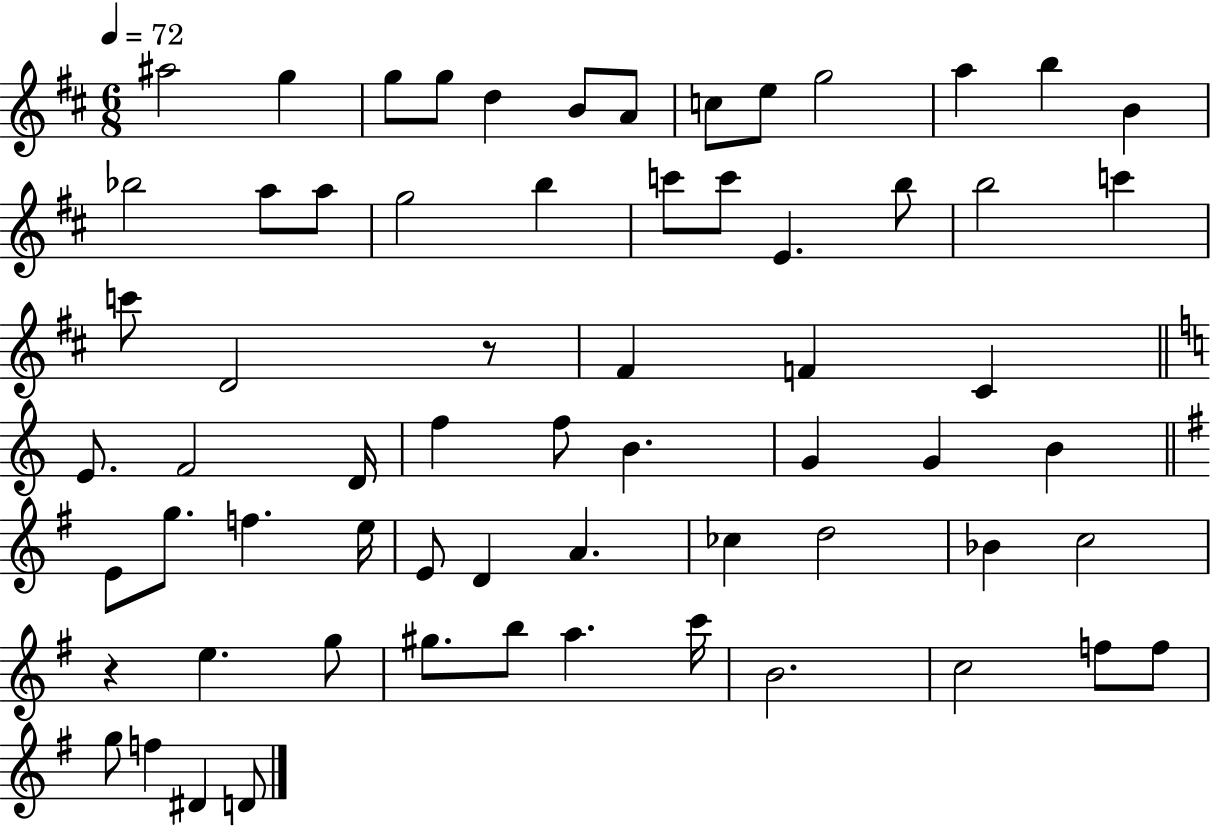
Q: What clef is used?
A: treble